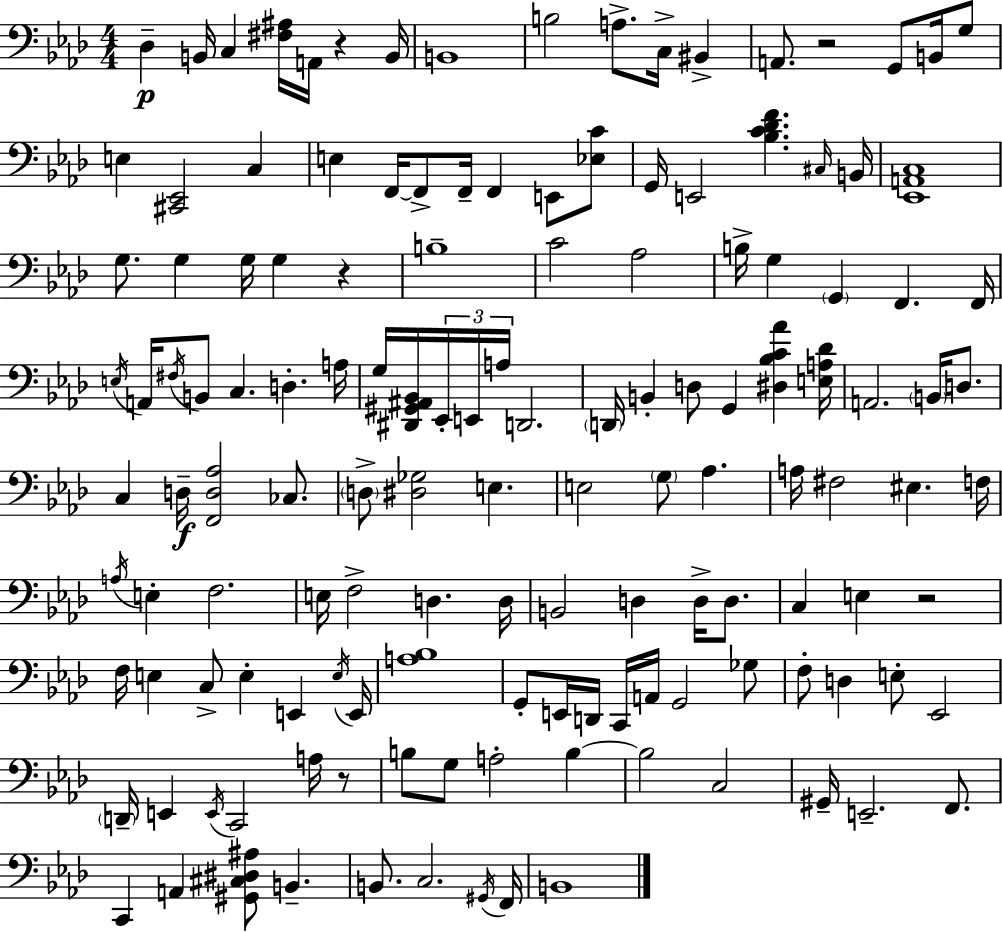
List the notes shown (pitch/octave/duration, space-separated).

Db3/q B2/s C3/q [F#3,A#3]/s A2/s R/q B2/s B2/w B3/h A3/e. C3/s B#2/q A2/e. R/h G2/e B2/s G3/e E3/q [C#2,Eb2]/h C3/q E3/q F2/s F2/e F2/s F2/q E2/e [Eb3,C4]/e G2/s E2/h [Bb3,C4,Db4,F4]/q. {C#3/s} B2/s [Eb2,A2,C3]/w G3/e. G3/q G3/s G3/q R/q B3/w C4/h Ab3/h B3/s G3/q G2/q F2/q. F2/s {E3/s} A2/s {F#3/s} B2/e C3/q. D3/q. A3/s G3/s [D#2,G#2,A#2,Bb2]/s 3(Eb2/s E2/s A3/s) D2/h. D2/s B2/q D3/e G2/q [D#3,Bb3,C4,Ab4]/q [E3,A3,Db4]/s A2/h. B2/s D3/e. C3/q D3/s [F2,D3,Ab3]/h Cb3/e. D3/e [D#3,Gb3]/h E3/q. E3/h G3/e Ab3/q. A3/s F#3/h E#3/q. F3/s {A3/s} E3/q F3/h. E3/s F3/h D3/q. D3/s B2/h D3/q D3/s D3/e. C3/q E3/q R/h F3/s E3/q C3/e E3/q E2/q {E3/s} E2/s [A3,Bb3]/w G2/e E2/s D2/s C2/s A2/s G2/h Gb3/e F3/e D3/q E3/e Eb2/h D2/s E2/q {E2/s} C2/h A3/s R/e B3/e G3/e A3/h B3/q B3/h C3/h G#2/s E2/h. F2/e. C2/q A2/q [G#2,C#3,D#3,A#3]/e B2/q. B2/e. C3/h. {G#2/s} F2/s B2/w